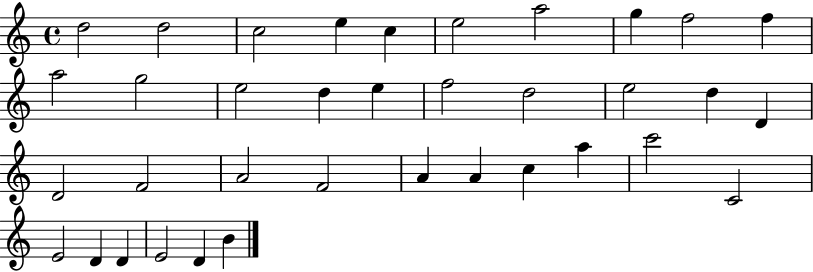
X:1
T:
M:C
L:1/8
K:C
d4 d4 | c4 e2 c2 | e4 a4 | g2 f4 f2 |
a4 g4 | e4 d2 e2 | f4 d4 | e4 d2 D2 |
D4 F4 | A4 F4 | A2 A2 c2 a2 | c'4 C4 |
E4 D2 D2 | E4 D2 B2 |]